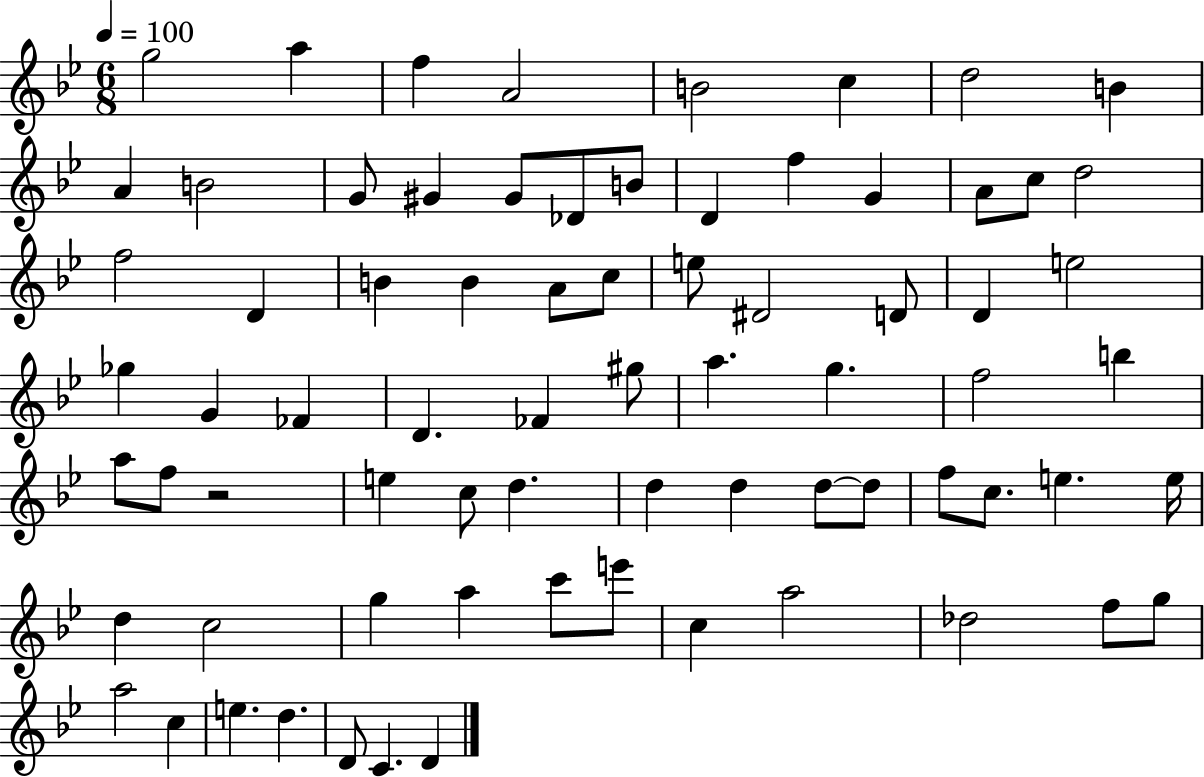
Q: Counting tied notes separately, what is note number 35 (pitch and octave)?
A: Fb4